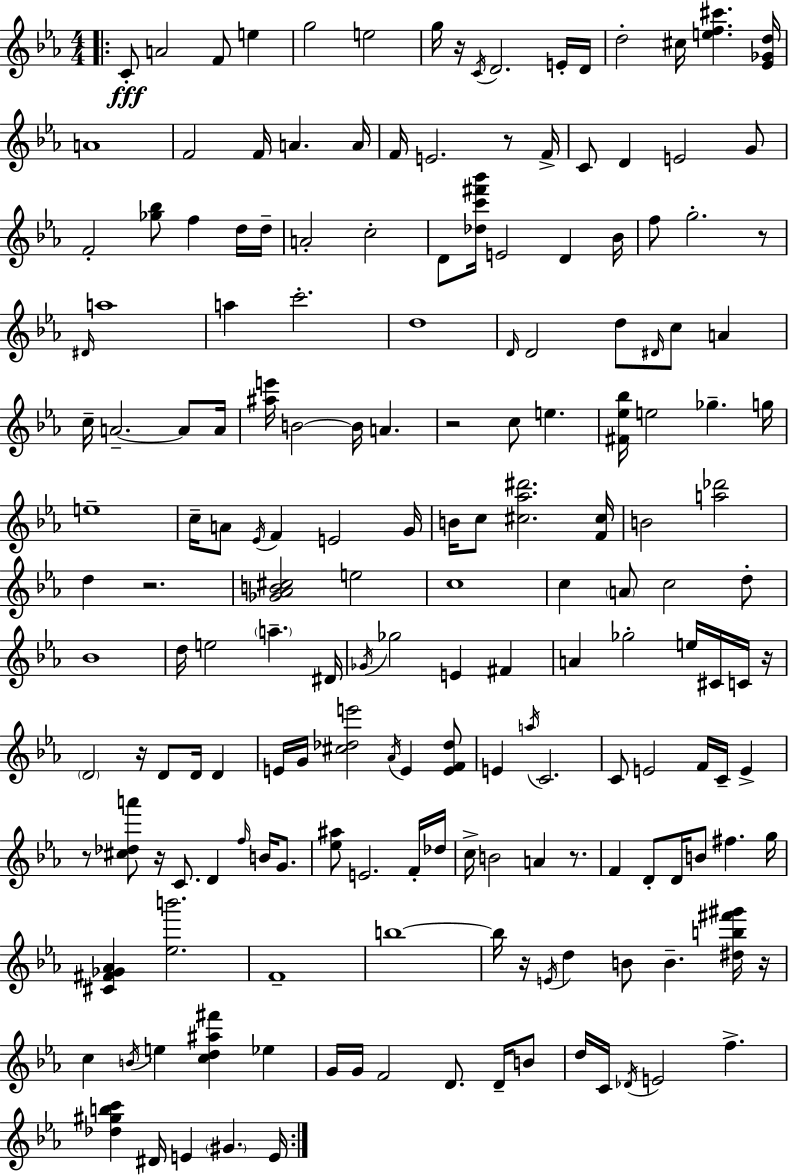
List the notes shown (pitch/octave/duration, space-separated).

C4/e A4/h F4/e E5/q G5/h E5/h G5/s R/s {C4/s} D4/h. E4/s D4/s D5/h C#5/s [E5,F5,C#6]/q. [Eb4,Gb4,D5]/s A4/w F4/h F4/s A4/q. A4/s F4/s E4/h. R/e F4/s C4/e D4/q E4/h G4/e F4/h [Gb5,Bb5]/e F5/q D5/s D5/s A4/h C5/h D4/e [Db5,C6,F#6,Bb6]/s E4/h D4/q Bb4/s F5/e G5/h. R/e {D#4/s} A5/w A5/q C6/h. D5/w {D4/s} D4/h D5/e {D#4/s} C5/e A4/q C5/s A4/h. A4/e A4/s [A#5,E6]/s B4/h B4/s A4/q. R/h C5/e E5/q. [F#4,Eb5,Bb5]/s E5/h Gb5/q. G5/s E5/w C5/s A4/e {Eb4/s} F4/q E4/h G4/s B4/s C5/e [C#5,Ab5,D#6]/h. [F4,C#5]/s B4/h [A5,Db6]/h D5/q R/h. [Gb4,Ab4,B4,C#5]/h E5/h C5/w C5/q A4/e C5/h D5/e Bb4/w D5/s E5/h A5/q. D#4/s {Gb4/s} Gb5/h E4/q F#4/q A4/q Gb5/h E5/s C#4/s C4/s R/s D4/h R/s D4/e D4/s D4/q E4/s G4/s [C#5,Db5,E6]/h {Ab4/s} E4/q [E4,F4,Db5]/e E4/q {A5/s} C4/h. C4/e E4/h F4/s C4/s E4/q R/e [C#5,Db5,A6]/e R/s C4/e. D4/q {F5/s} B4/s G4/e. [Eb5,A#5]/e E4/h. F4/s Db5/s C5/s B4/h A4/q R/e. F4/q D4/e D4/s B4/e F#5/q. G5/s [C#4,F#4,Gb4,Ab4]/q [Eb5,B6]/h. F4/w B5/w B5/s R/s {E4/s} D5/q B4/e B4/q. [D#5,B5,F#6,G#6]/s R/s C5/q {B4/s} E5/q [C5,D5,A#5,F#6]/q Eb5/q G4/s G4/s F4/h D4/e. D4/s B4/e D5/s C4/s {Db4/s} E4/h F5/q. [Db5,G#5,B5,C6]/q D#4/s E4/q G#4/q. E4/s